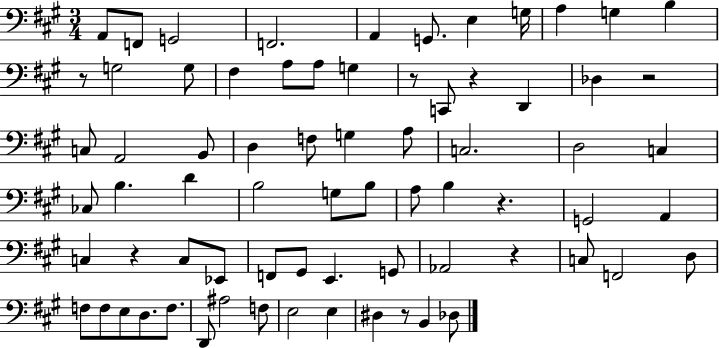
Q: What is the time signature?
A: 3/4